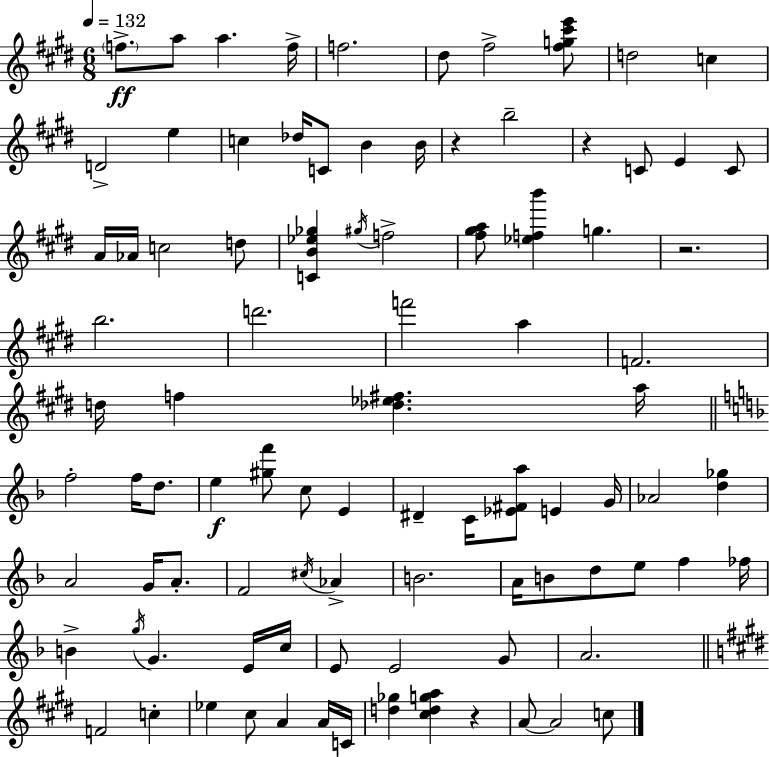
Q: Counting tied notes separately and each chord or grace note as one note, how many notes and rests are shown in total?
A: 92